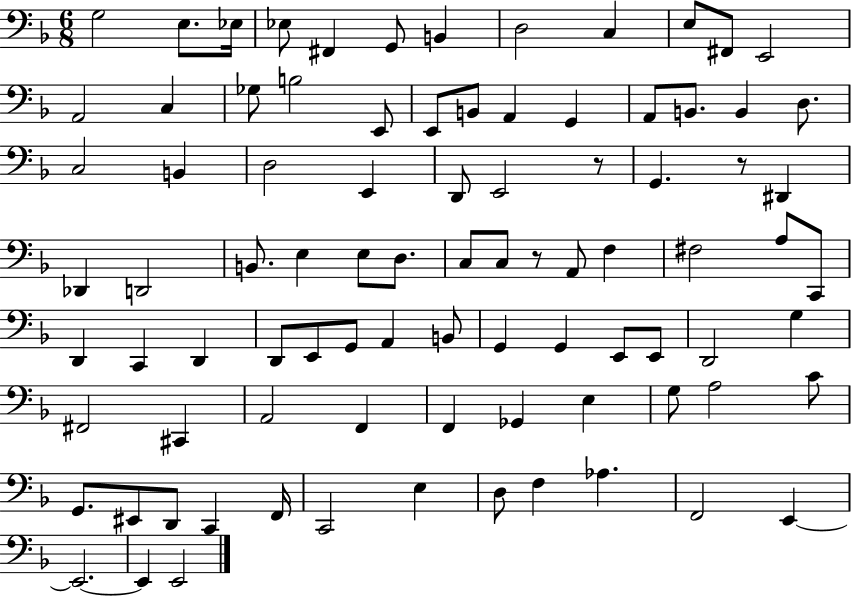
G3/h E3/e. Eb3/s Eb3/e F#2/q G2/e B2/q D3/h C3/q E3/e F#2/e E2/h A2/h C3/q Gb3/e B3/h E2/e E2/e B2/e A2/q G2/q A2/e B2/e. B2/q D3/e. C3/h B2/q D3/h E2/q D2/e E2/h R/e G2/q. R/e D#2/q Db2/q D2/h B2/e. E3/q E3/e D3/e. C3/e C3/e R/e A2/e F3/q F#3/h A3/e C2/e D2/q C2/q D2/q D2/e E2/e G2/e A2/q B2/e G2/q G2/q E2/e E2/e D2/h G3/q F#2/h C#2/q A2/h F2/q F2/q Gb2/q E3/q G3/e A3/h C4/e G2/e. E#2/e D2/e C2/q F2/s C2/h E3/q D3/e F3/q Ab3/q. F2/h E2/q E2/h. E2/q E2/h